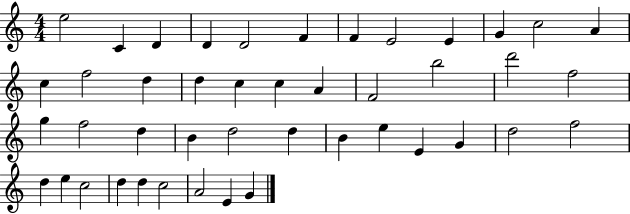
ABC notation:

X:1
T:
M:4/4
L:1/8
K:C
e4 C2 D2 | D2 D4 F2 | F2 E4 E2 | G2 c4 A2 |
c2 f4 d2 | d2 c2 c2 A2 | F4 b4 | d'4 f4 |
g2 f4 d2 | B2 d4 d2 | B2 e2 E2 G2 | d4 f4 |
d2 e2 c4 | d2 d2 c4 | A4 E2 G2 |]